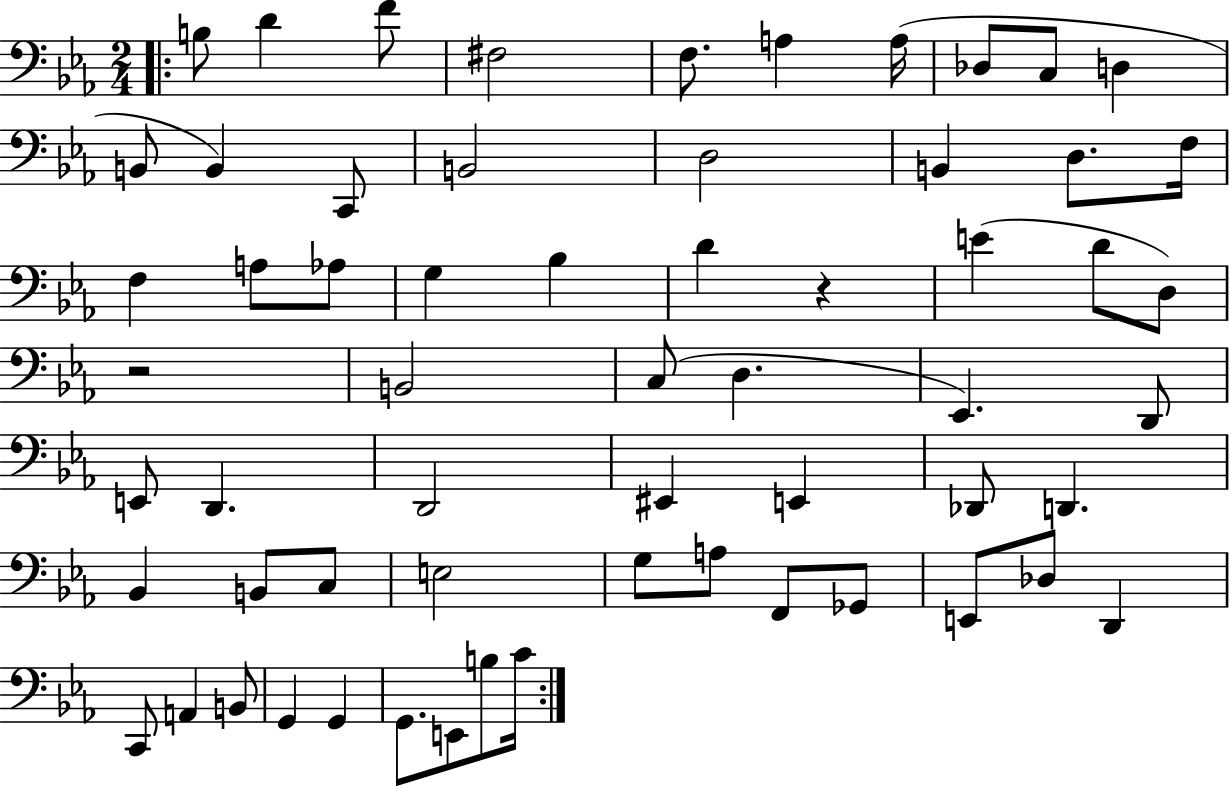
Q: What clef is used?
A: bass